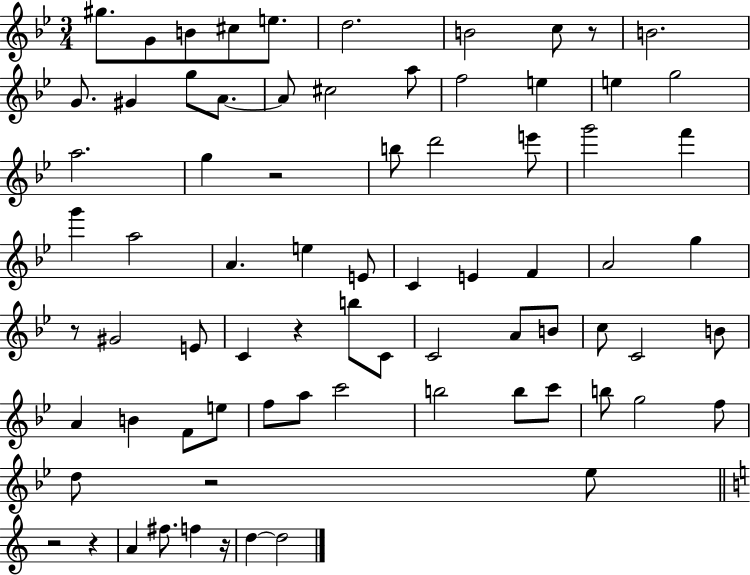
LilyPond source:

{
  \clef treble
  \numericTimeSignature
  \time 3/4
  \key bes \major
  gis''8. g'8 b'8 cis''8 e''8. | d''2. | b'2 c''8 r8 | b'2. | \break g'8. gis'4 g''8 a'8.~ | a'8 cis''2 a''8 | f''2 e''4 | e''4 g''2 | \break a''2. | g''4 r2 | b''8 d'''2 e'''8 | g'''2 f'''4 | \break g'''4 a''2 | a'4. e''4 e'8 | c'4 e'4 f'4 | a'2 g''4 | \break r8 gis'2 e'8 | c'4 r4 b''8 c'8 | c'2 a'8 b'8 | c''8 c'2 b'8 | \break a'4 b'4 f'8 e''8 | f''8 a''8 c'''2 | b''2 b''8 c'''8 | b''8 g''2 f''8 | \break d''8 r2 ees''8 | \bar "||" \break \key c \major r2 r4 | a'4 fis''8. f''4 r16 | d''4~ d''2 | \bar "|."
}